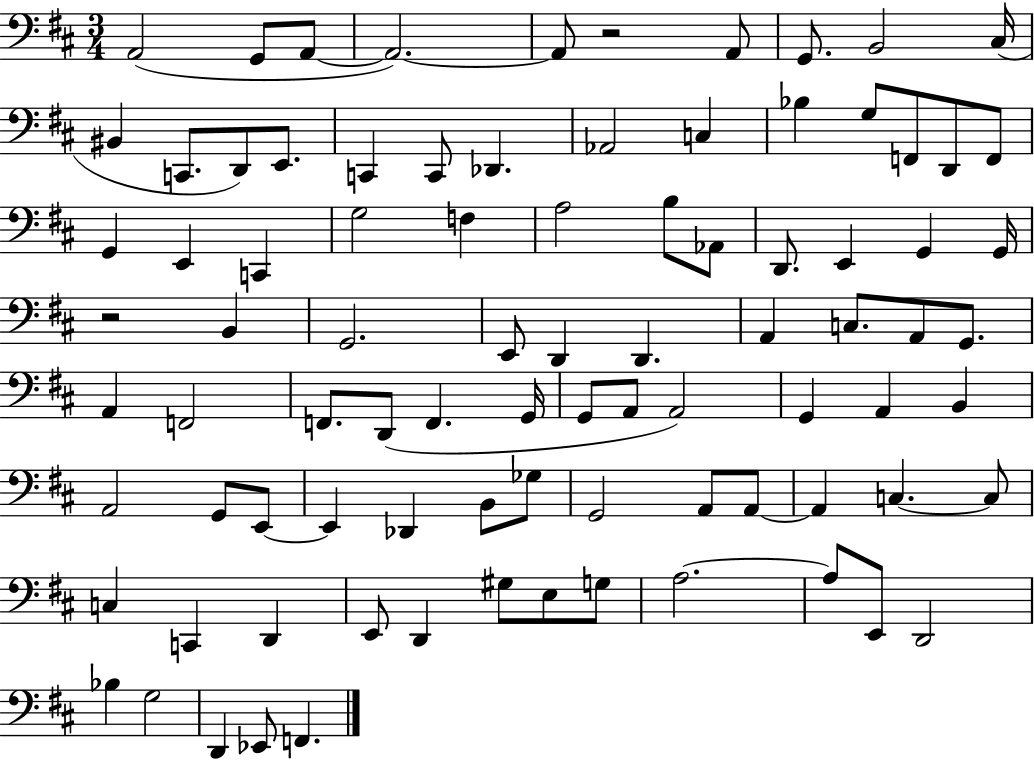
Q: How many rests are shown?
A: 2